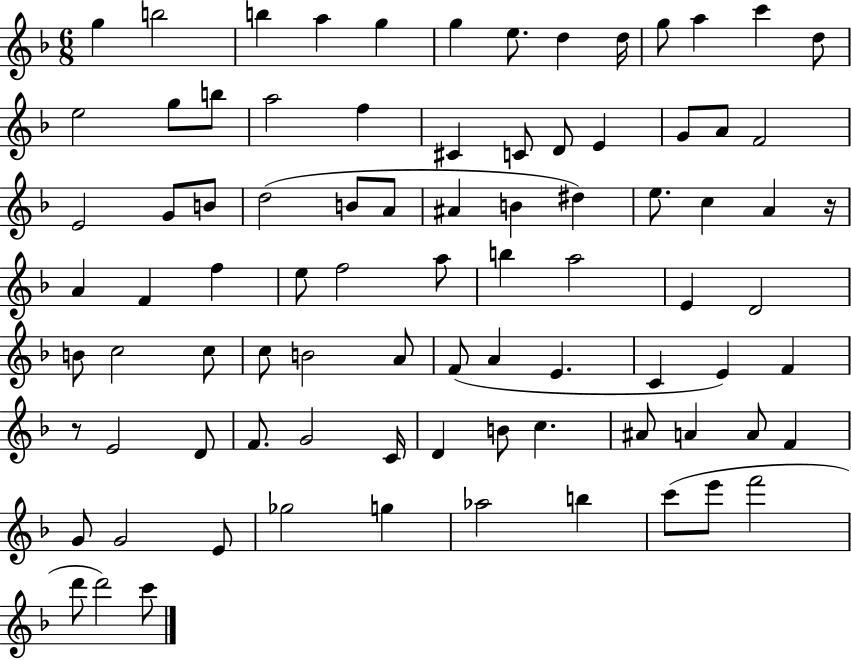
G5/q B5/h B5/q A5/q G5/q G5/q E5/e. D5/q D5/s G5/e A5/q C6/q D5/e E5/h G5/e B5/e A5/h F5/q C#4/q C4/e D4/e E4/q G4/e A4/e F4/h E4/h G4/e B4/e D5/h B4/e A4/e A#4/q B4/q D#5/q E5/e. C5/q A4/q R/s A4/q F4/q F5/q E5/e F5/h A5/e B5/q A5/h E4/q D4/h B4/e C5/h C5/e C5/e B4/h A4/e F4/e A4/q E4/q. C4/q E4/q F4/q R/e E4/h D4/e F4/e. G4/h C4/s D4/q B4/e C5/q. A#4/e A4/q A4/e F4/q G4/e G4/h E4/e Gb5/h G5/q Ab5/h B5/q C6/e E6/e F6/h D6/e D6/h C6/e